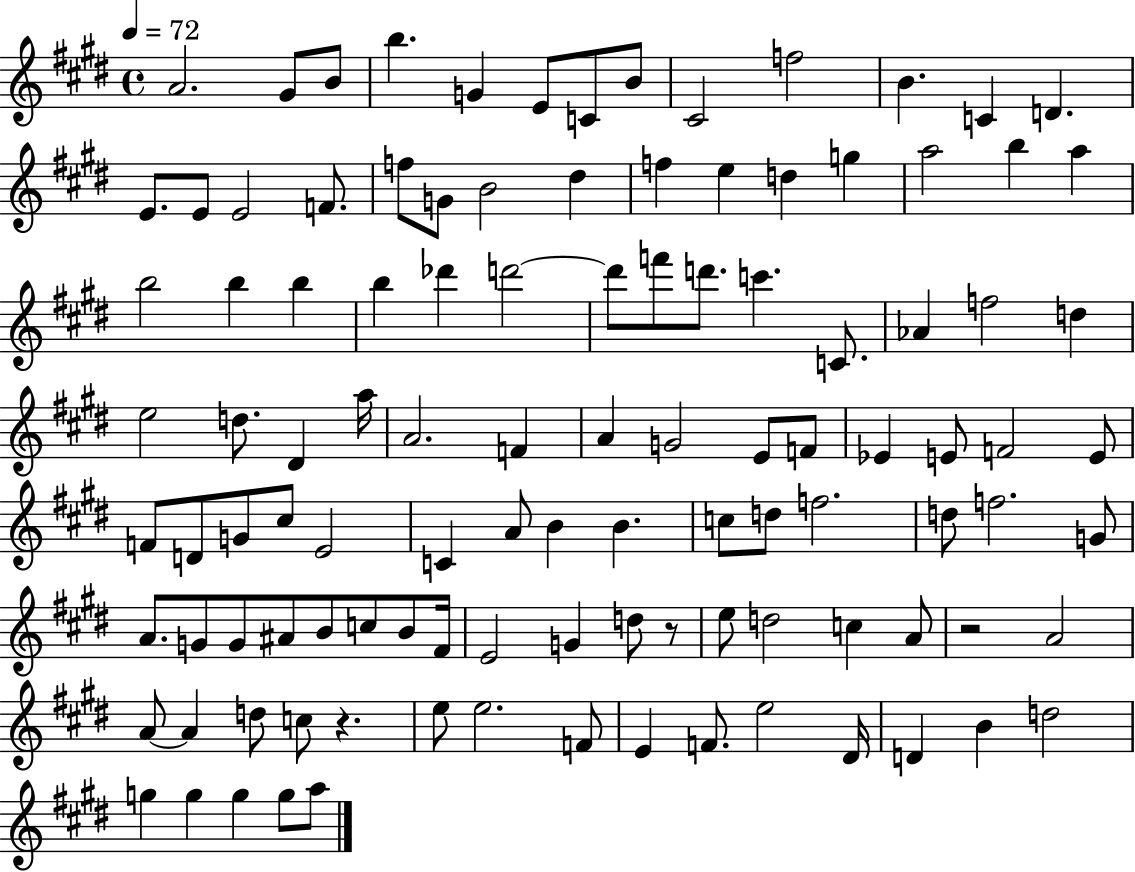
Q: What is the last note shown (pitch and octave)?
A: A5